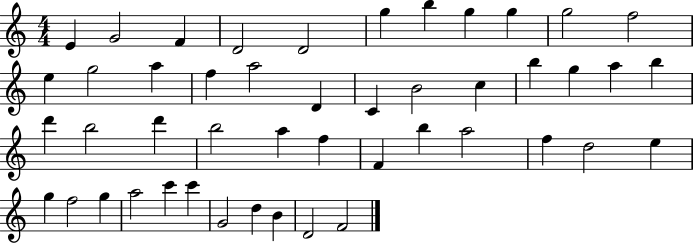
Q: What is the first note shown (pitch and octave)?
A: E4